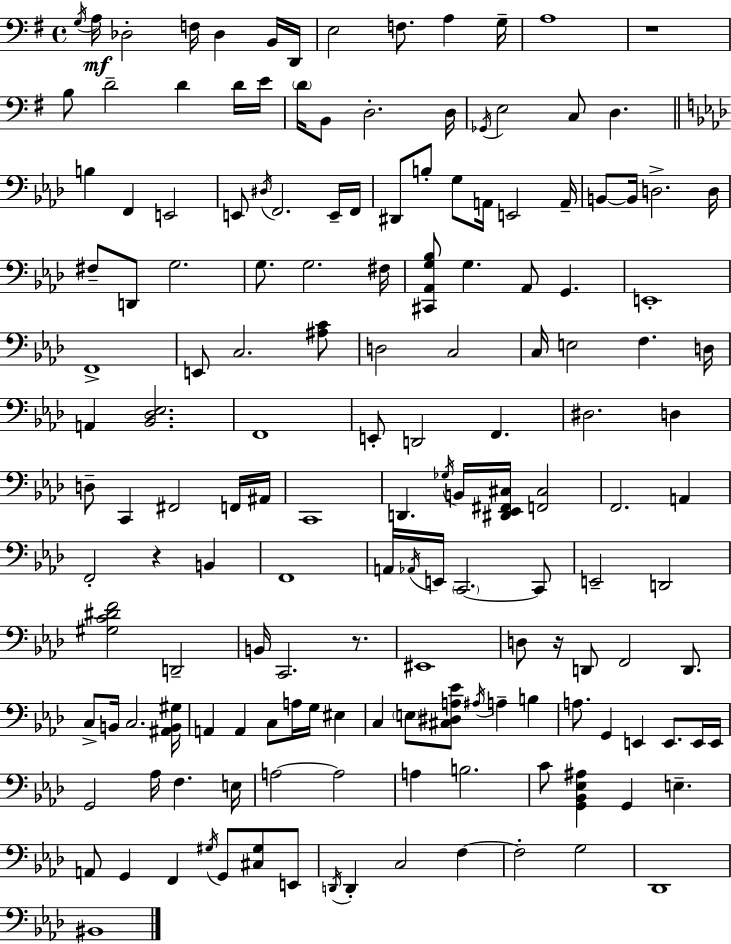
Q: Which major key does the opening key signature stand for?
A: G major